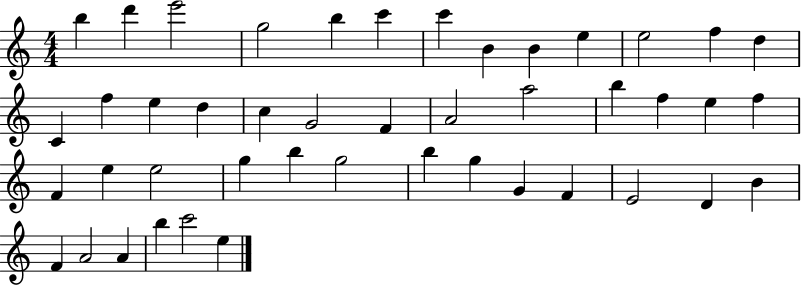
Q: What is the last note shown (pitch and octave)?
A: E5